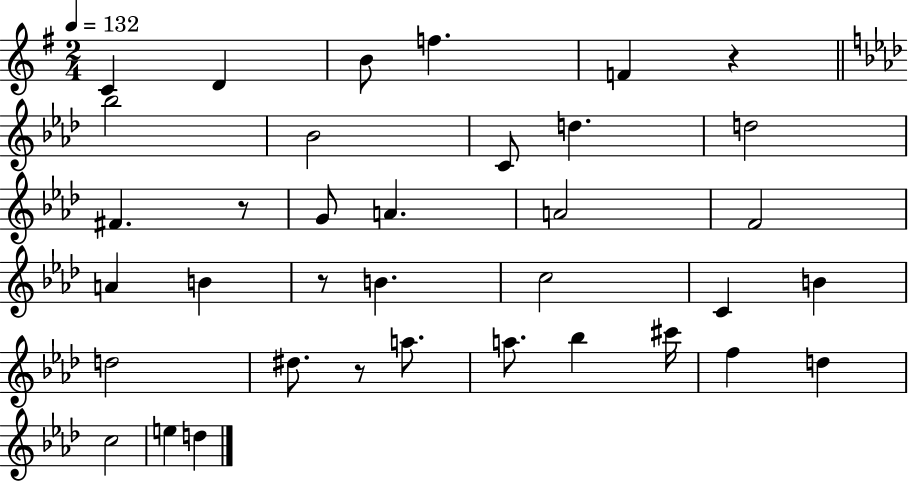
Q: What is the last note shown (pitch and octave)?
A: D5